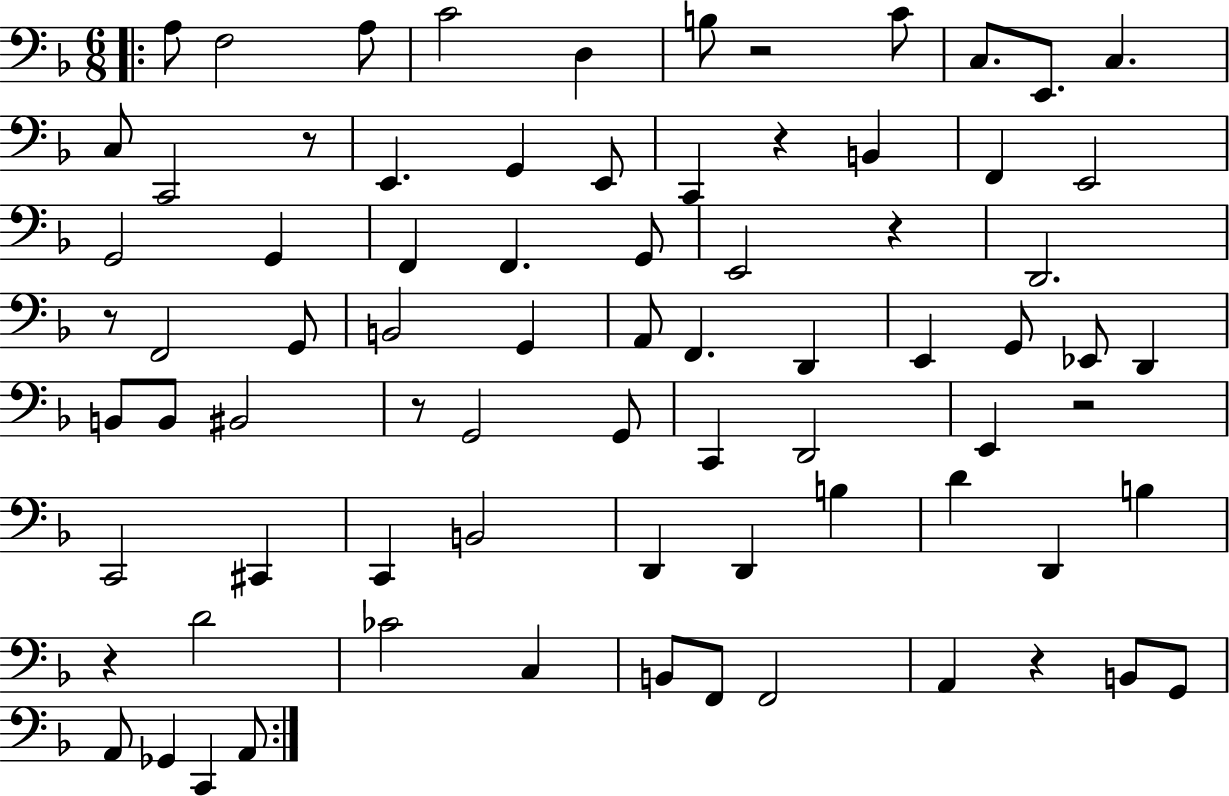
X:1
T:
M:6/8
L:1/8
K:F clef=bass
|: A, F,4 A, | C4 D,2 | =B, z4 C | C,3/2 E,,3/2 C,3 |
C, C,,4 z | E,,3 G,,2 E,, | C,,2 z2 =B,,2 | F,,2 E,,4 |
G,,4 G,,2 | F,,2 F,,3 G,, | E,,4 z2 | D,,6 |
z F,,4 G,, | =B,,4 G,,2 | A,, F,,3 D,,2 | E,,2 G,, _E,, D,,2 |
=B,, =B,, ^B,,4 | z G,,4 G,, | C,,2 D,,4 | E,,2 z4 |
C,,4 ^C,,2 | C,,2 =B,,4 | D,,2 D,,2 =B,2 | D2 D,,2 =B,2 |
z2 D4 | _C4 =C,2 | =B,, F,, F,,4 | A,,2 z2 =B,, G,, |
A,, _G,,2 C,,2 A,, :|